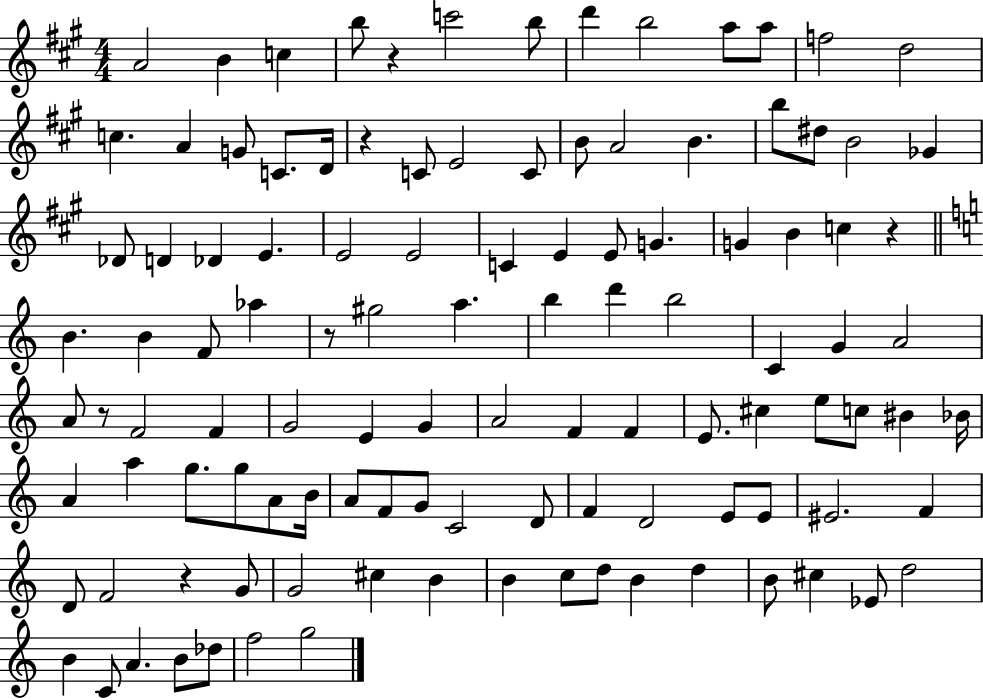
X:1
T:
M:4/4
L:1/8
K:A
A4 B2 =c2 | b z2 =c'4 b | d'2 b4 a a | =f4 d4 |
=c3 A2 =G =C3/2 D/2 | z2 =C E4 =C | B A4 B3 | b ^d B4 _G2 |
_D =D2 _D2 E3 | E4 E4 | =C2 E2 E =G3 | =G2 B2 =c2 z2 ||
K:C
B3 B2 F _a2 | z ^g4 a3 | b2 d'2 b4 | C2 G2 A4 |
A z F4 F2 | G4 E2 G2 | A4 F2 F2 | E3/2 ^c2 e =c ^B2 _B/2 |
A2 a2 g3/2 g A B/2 | A F G C4 D | F2 D4 E E | ^E6 F2 |
D F4 z2 G | G4 ^c2 B2 | B2 c d B2 d2 | B ^c2 _E d4 |
B2 C A3 B _d | f4 g4 |]